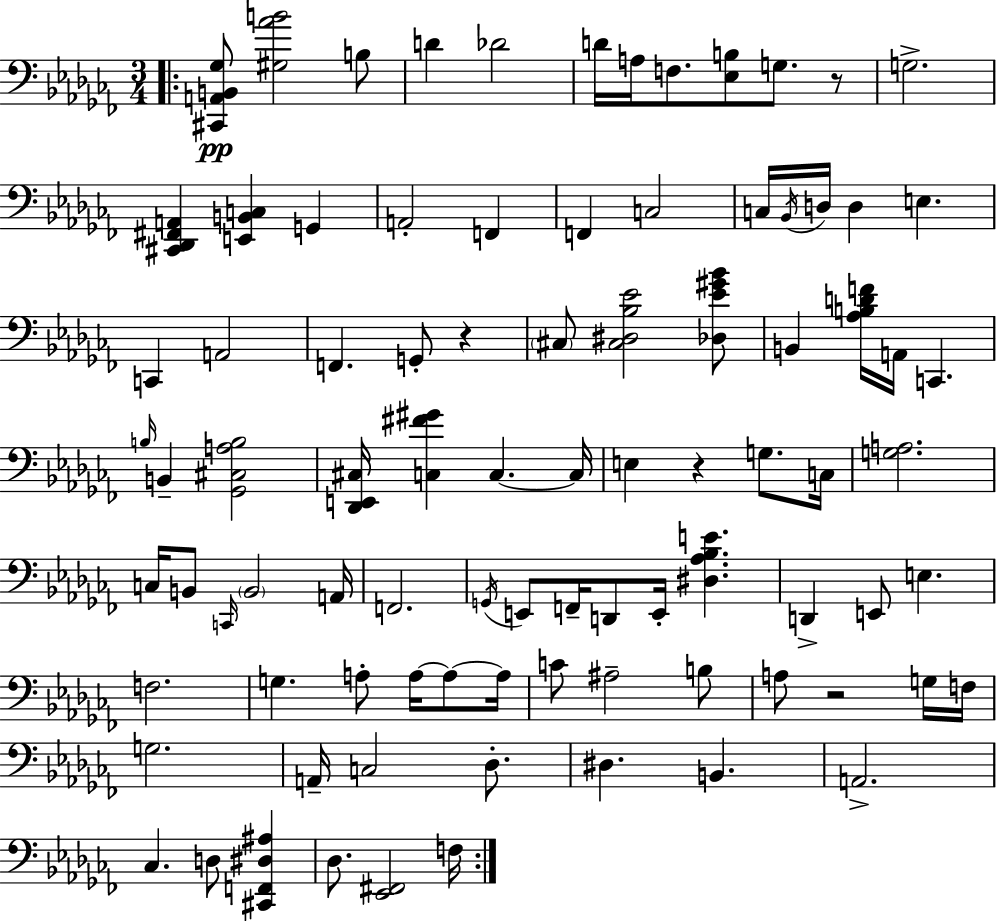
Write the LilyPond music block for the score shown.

{
  \clef bass
  \numericTimeSignature
  \time 3/4
  \key aes \minor
  \repeat volta 2 { \bar ".|:" <cis, a, b, ges>8\pp <gis aes' b'>2 b8 | d'4 des'2 | d'16 a16 f8. <ees b>8 g8. r8 | g2.-> | \break <cis, des, fis, a,>4 <e, b, c>4 g,4 | a,2-. f,4 | f,4 c2 | c16 \acciaccatura { bes,16 } d16 d4 e4. | \break c,4 a,2 | f,4. g,8-. r4 | \parenthesize cis8 <cis dis bes ees'>2 <des ees' gis' bes'>8 | b,4 <aes b d' f'>16 a,16 c,4. | \break \grace { b16 } b,4-- <ges, cis a b>2 | <des, e, cis>16 <c fis' gis'>4 c4.~ c16 | e4 r4 g8. c16 | <g a>2. | \break c16 b,8 \grace { c,16 } \parenthesize b,2 a,16 | f,2. | \acciaccatura { g,16 } e,8 f,16-- d,8 e,16-. <dis aes bes e'>4. | d,4-> e,8 e4. | \break f2. | g4. a8-. a16~ a8~ a16 | c'8 ais2-- b8 | a8 r2 g16 f16 | \break g2. | a,16-- c2 des8.-. | dis4. b,4. | a,2.-> | \break ces4. d8 <cis, f, dis ais>4 | des8. <ees, fis,>2 f16 | }
}